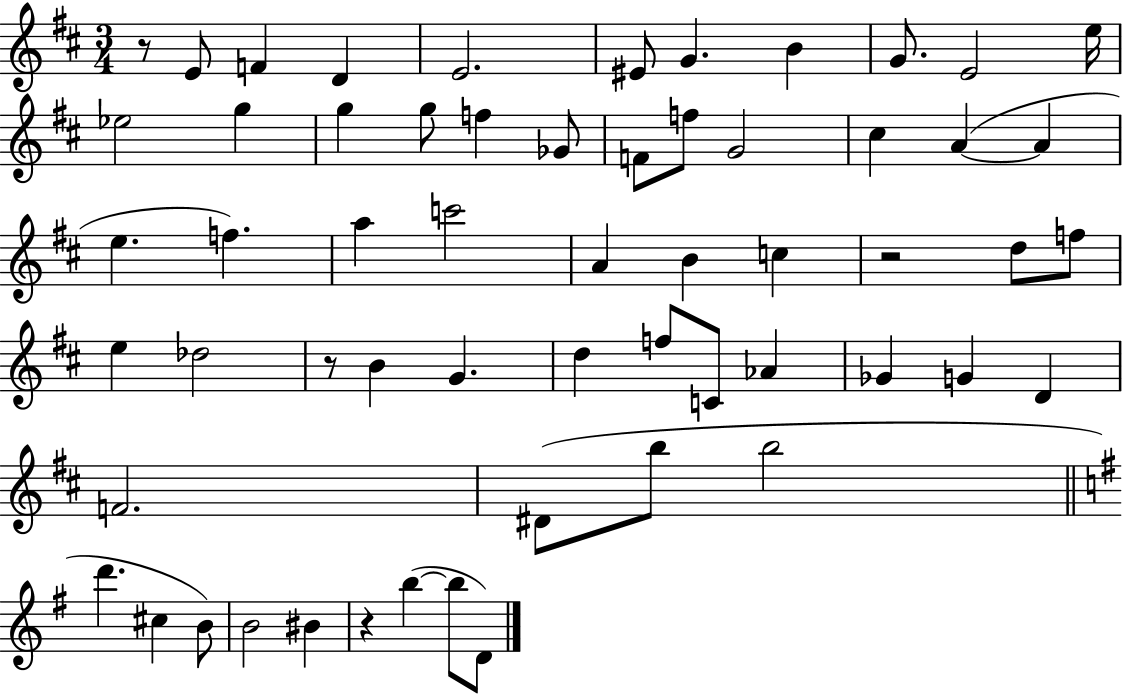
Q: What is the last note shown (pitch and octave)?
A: D4